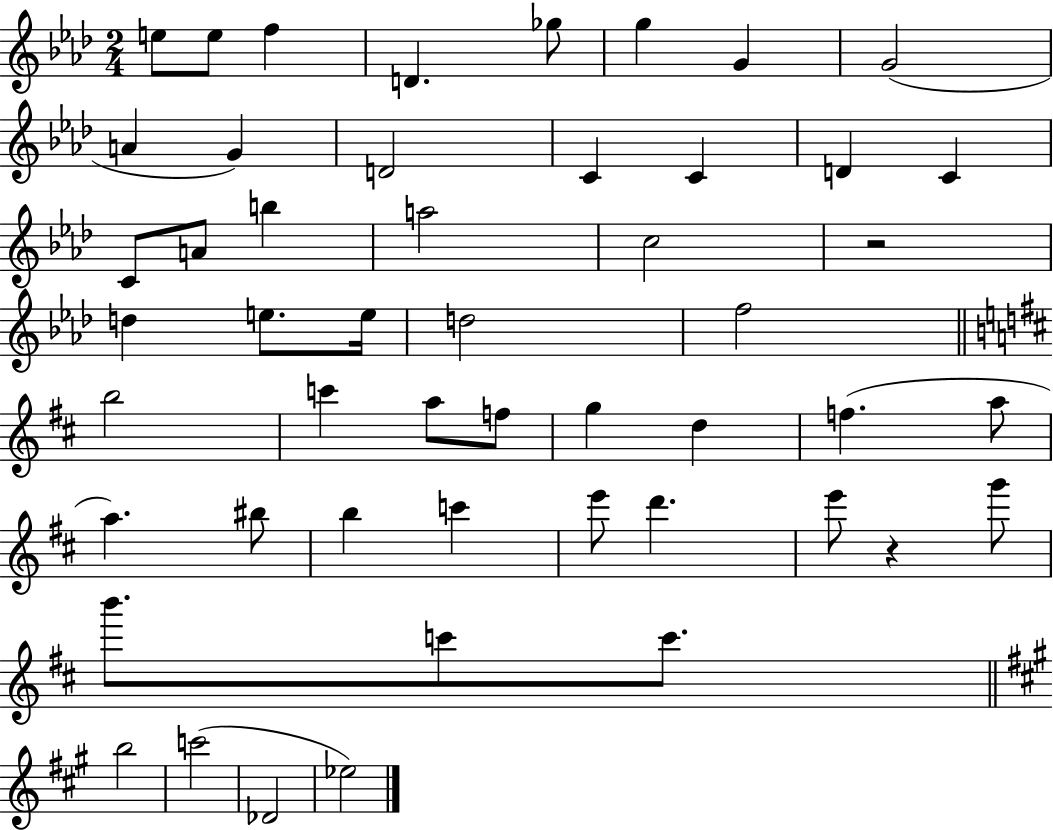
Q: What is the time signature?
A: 2/4